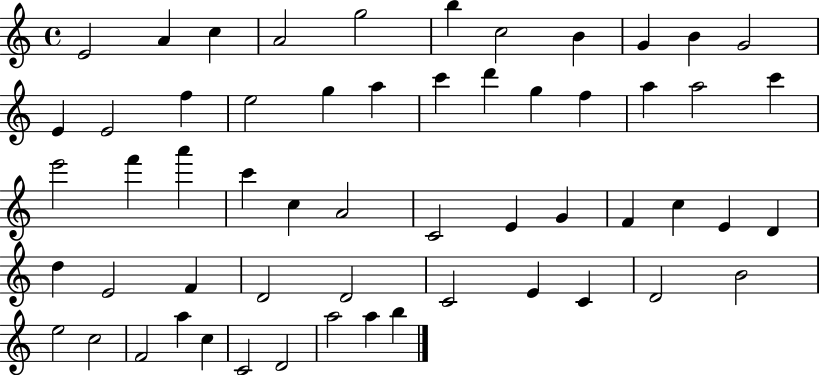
{
  \clef treble
  \time 4/4
  \defaultTimeSignature
  \key c \major
  e'2 a'4 c''4 | a'2 g''2 | b''4 c''2 b'4 | g'4 b'4 g'2 | \break e'4 e'2 f''4 | e''2 g''4 a''4 | c'''4 d'''4 g''4 f''4 | a''4 a''2 c'''4 | \break e'''2 f'''4 a'''4 | c'''4 c''4 a'2 | c'2 e'4 g'4 | f'4 c''4 e'4 d'4 | \break d''4 e'2 f'4 | d'2 d'2 | c'2 e'4 c'4 | d'2 b'2 | \break e''2 c''2 | f'2 a''4 c''4 | c'2 d'2 | a''2 a''4 b''4 | \break \bar "|."
}